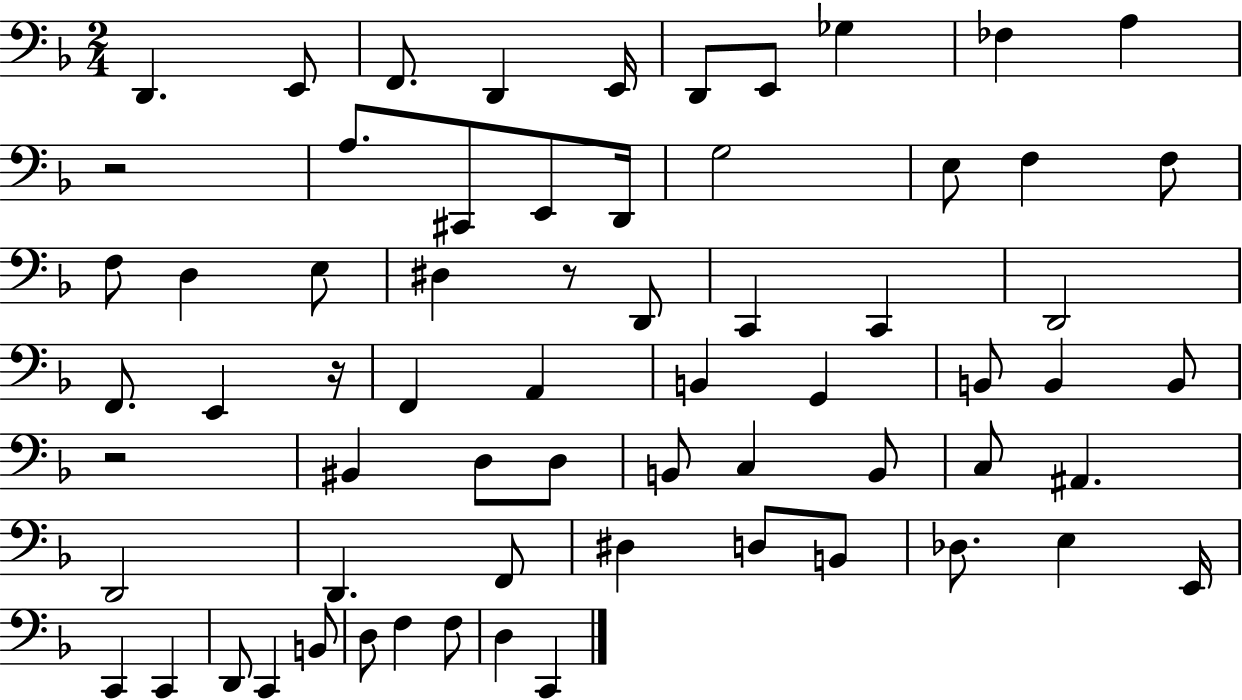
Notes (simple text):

D2/q. E2/e F2/e. D2/q E2/s D2/e E2/e Gb3/q Fb3/q A3/q R/h A3/e. C#2/e E2/e D2/s G3/h E3/e F3/q F3/e F3/e D3/q E3/e D#3/q R/e D2/e C2/q C2/q D2/h F2/e. E2/q R/s F2/q A2/q B2/q G2/q B2/e B2/q B2/e R/h B#2/q D3/e D3/e B2/e C3/q B2/e C3/e A#2/q. D2/h D2/q. F2/e D#3/q D3/e B2/e Db3/e. E3/q E2/s C2/q C2/q D2/e C2/q B2/e D3/e F3/q F3/e D3/q C2/q